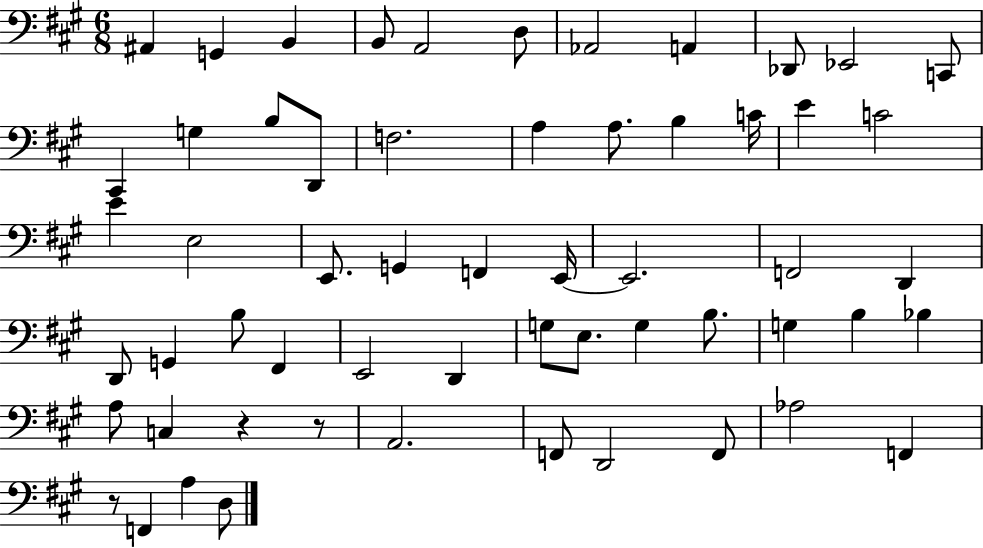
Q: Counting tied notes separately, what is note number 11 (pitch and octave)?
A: C2